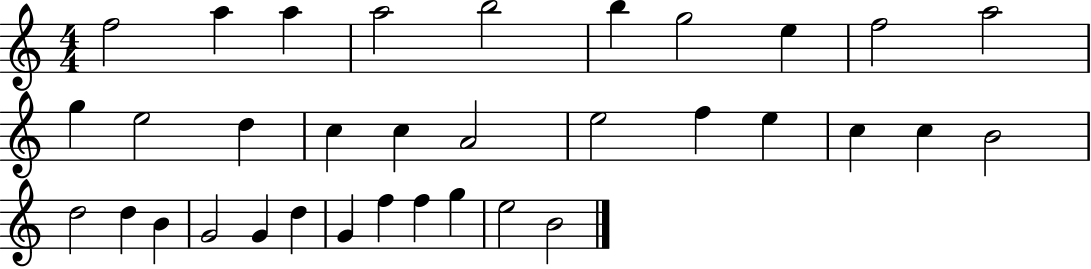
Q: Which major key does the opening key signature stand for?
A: C major